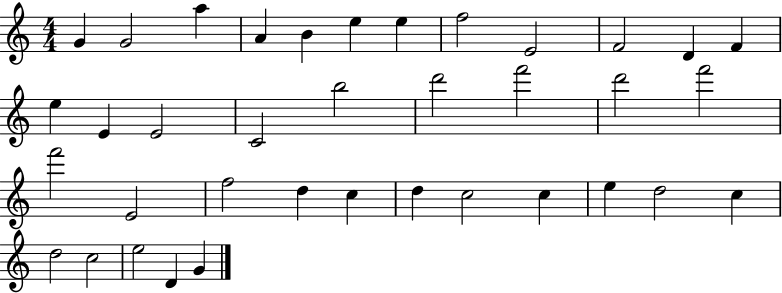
{
  \clef treble
  \numericTimeSignature
  \time 4/4
  \key c \major
  g'4 g'2 a''4 | a'4 b'4 e''4 e''4 | f''2 e'2 | f'2 d'4 f'4 | \break e''4 e'4 e'2 | c'2 b''2 | d'''2 f'''2 | d'''2 f'''2 | \break f'''2 e'2 | f''2 d''4 c''4 | d''4 c''2 c''4 | e''4 d''2 c''4 | \break d''2 c''2 | e''2 d'4 g'4 | \bar "|."
}